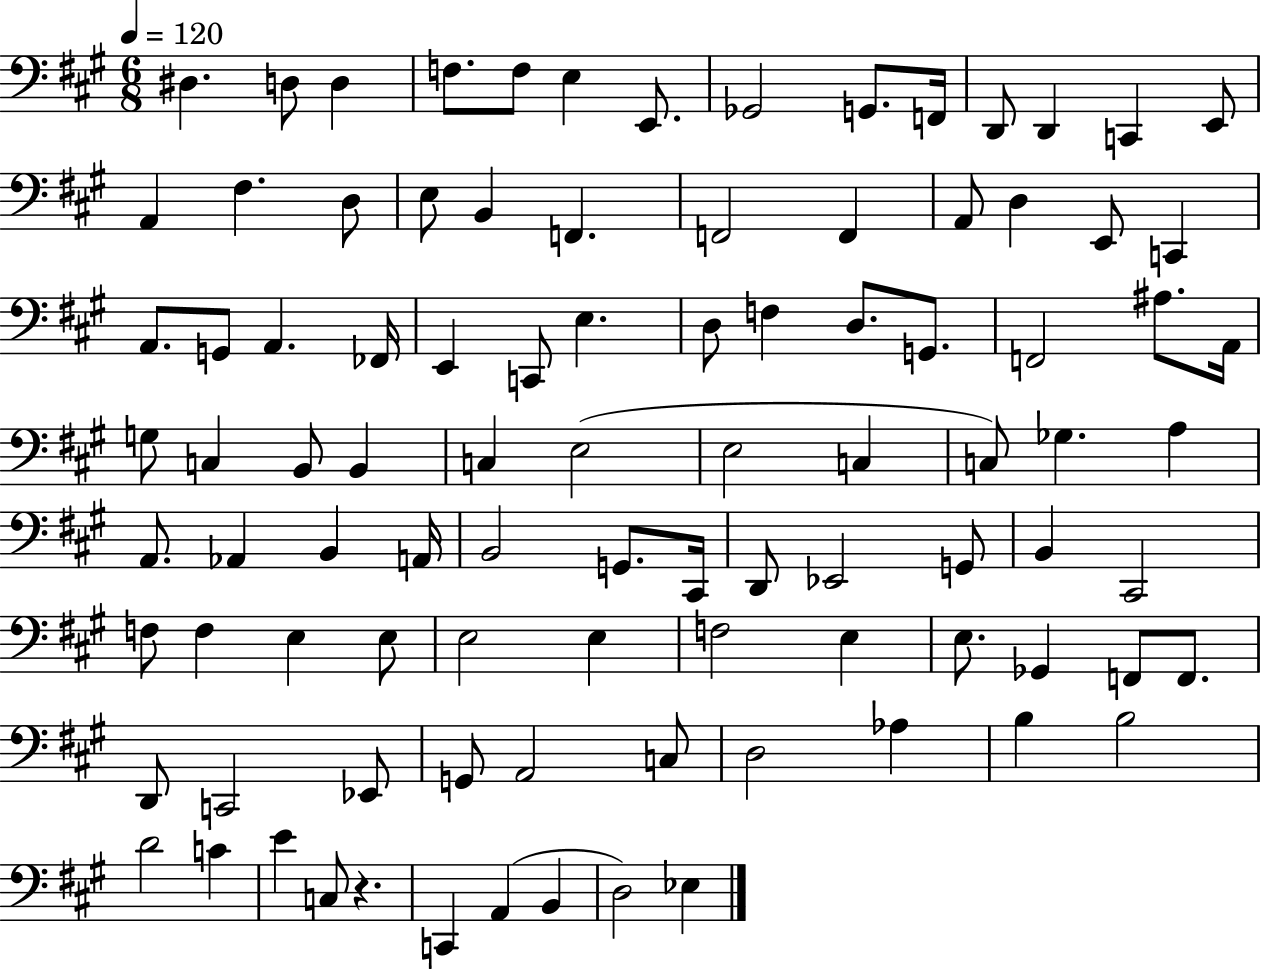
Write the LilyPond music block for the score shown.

{
  \clef bass
  \numericTimeSignature
  \time 6/8
  \key a \major
  \tempo 4 = 120
  dis4. d8 d4 | f8. f8 e4 e,8. | ges,2 g,8. f,16 | d,8 d,4 c,4 e,8 | \break a,4 fis4. d8 | e8 b,4 f,4. | f,2 f,4 | a,8 d4 e,8 c,4 | \break a,8. g,8 a,4. fes,16 | e,4 c,8 e4. | d8 f4 d8. g,8. | f,2 ais8. a,16 | \break g8 c4 b,8 b,4 | c4 e2( | e2 c4 | c8) ges4. a4 | \break a,8. aes,4 b,4 a,16 | b,2 g,8. cis,16 | d,8 ees,2 g,8 | b,4 cis,2 | \break f8 f4 e4 e8 | e2 e4 | f2 e4 | e8. ges,4 f,8 f,8. | \break d,8 c,2 ees,8 | g,8 a,2 c8 | d2 aes4 | b4 b2 | \break d'2 c'4 | e'4 c8 r4. | c,4 a,4( b,4 | d2) ees4 | \break \bar "|."
}